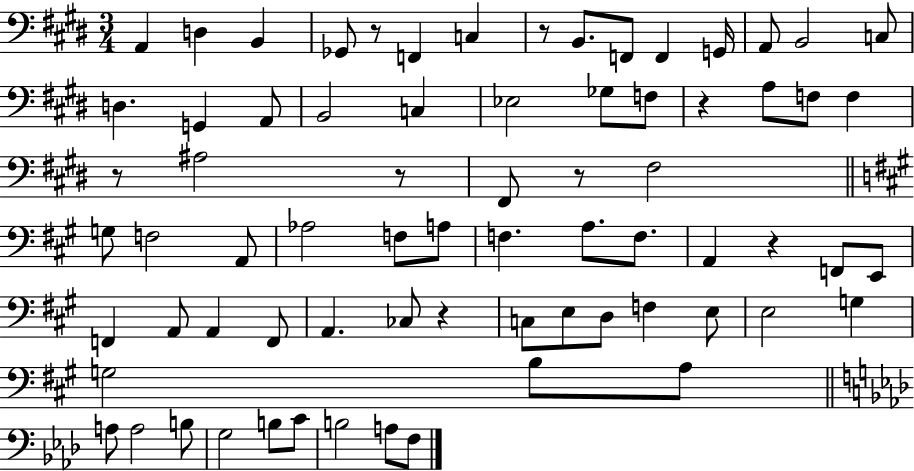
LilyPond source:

{
  \clef bass
  \numericTimeSignature
  \time 3/4
  \key e \major
  a,4 d4 b,4 | ges,8 r8 f,4 c4 | r8 b,8. f,8 f,4 g,16 | a,8 b,2 c8 | \break d4. g,4 a,8 | b,2 c4 | ees2 ges8 f8 | r4 a8 f8 f4 | \break r8 ais2 r8 | fis,8 r8 fis2 | \bar "||" \break \key a \major g8 f2 a,8 | aes2 f8 a8 | f4. a8. f8. | a,4 r4 f,8 e,8 | \break f,4 a,8 a,4 f,8 | a,4. ces8 r4 | c8 e8 d8 f4 e8 | e2 g4 | \break g2 b8 a8 | \bar "||" \break \key f \minor a8 a2 b8 | g2 b8 c'8 | b2 a8 f8 | \bar "|."
}